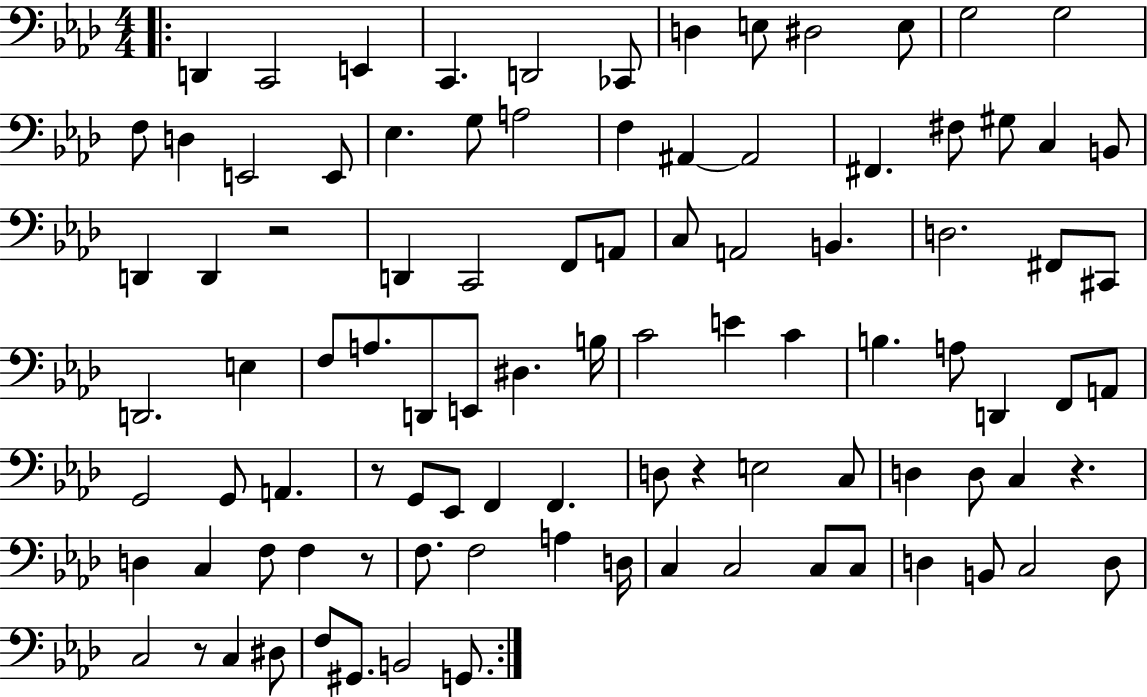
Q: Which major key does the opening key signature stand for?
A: Ab major